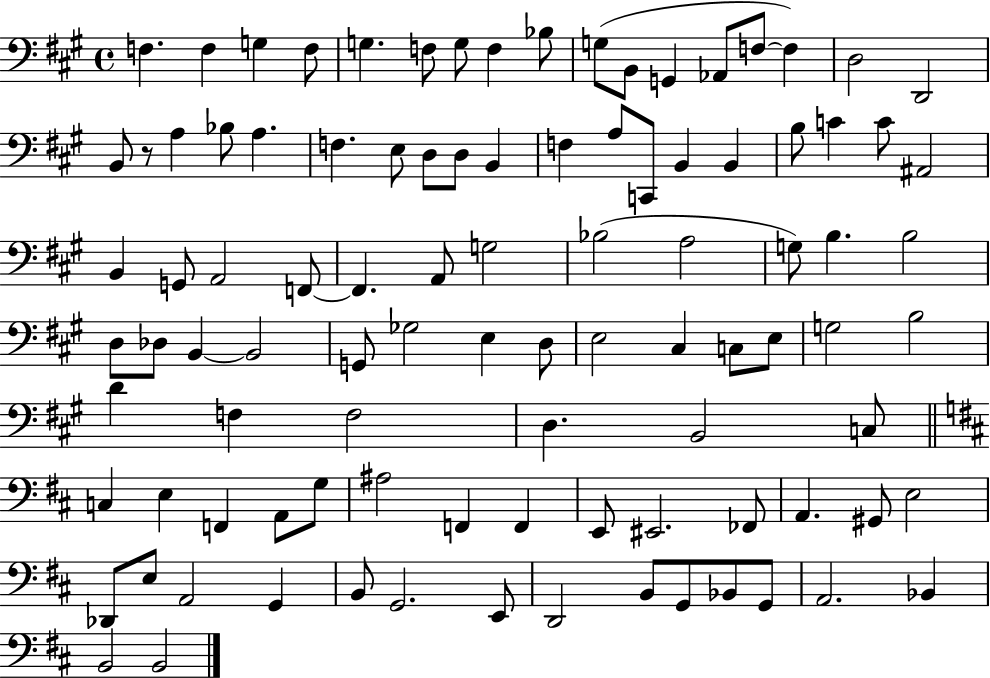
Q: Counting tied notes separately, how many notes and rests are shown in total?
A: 98